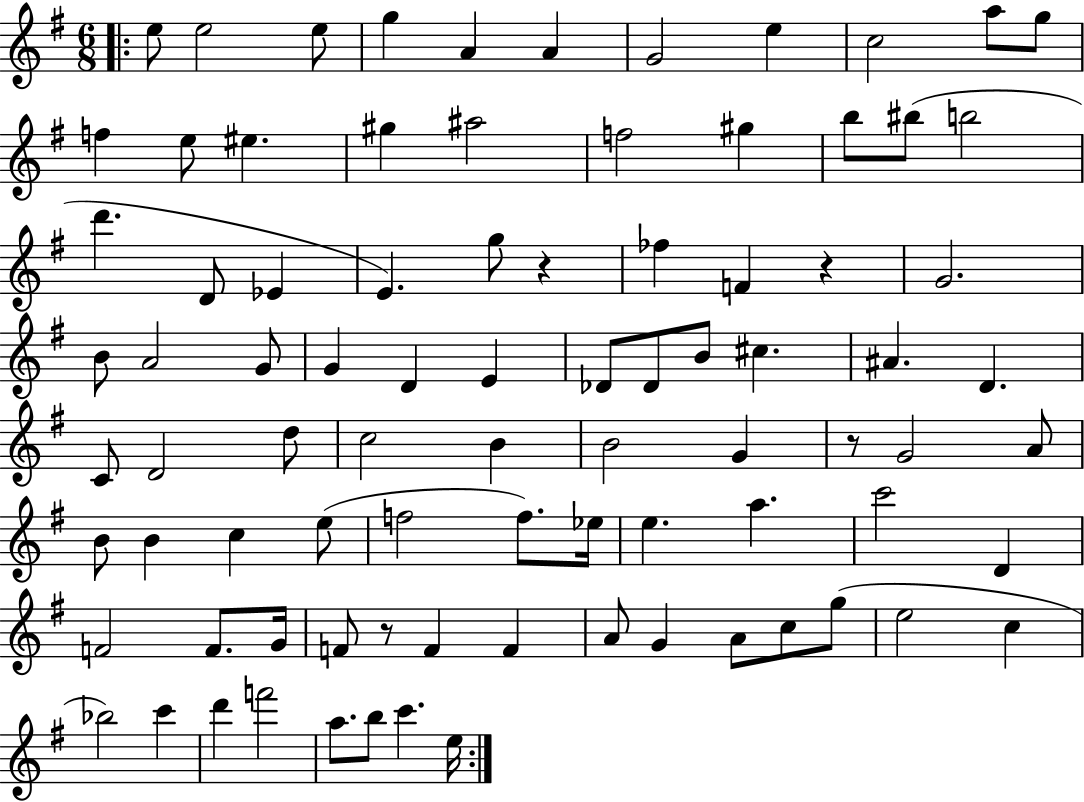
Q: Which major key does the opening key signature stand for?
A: G major